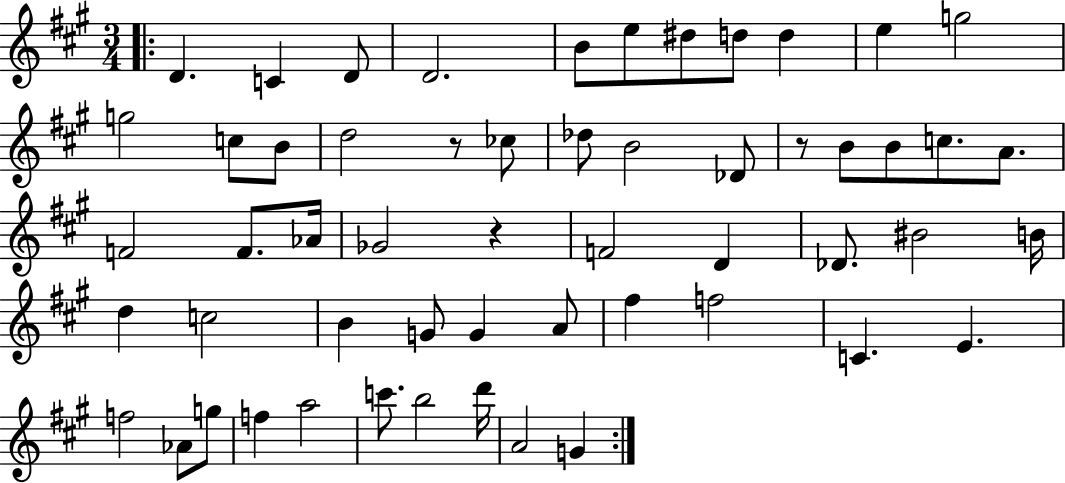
D4/q. C4/q D4/e D4/h. B4/e E5/e D#5/e D5/e D5/q E5/q G5/h G5/h C5/e B4/e D5/h R/e Cb5/e Db5/e B4/h Db4/e R/e B4/e B4/e C5/e. A4/e. F4/h F4/e. Ab4/s Gb4/h R/q F4/h D4/q Db4/e. B#4/h B4/s D5/q C5/h B4/q G4/e G4/q A4/e F#5/q F5/h C4/q. E4/q. F5/h Ab4/e G5/e F5/q A5/h C6/e. B5/h D6/s A4/h G4/q